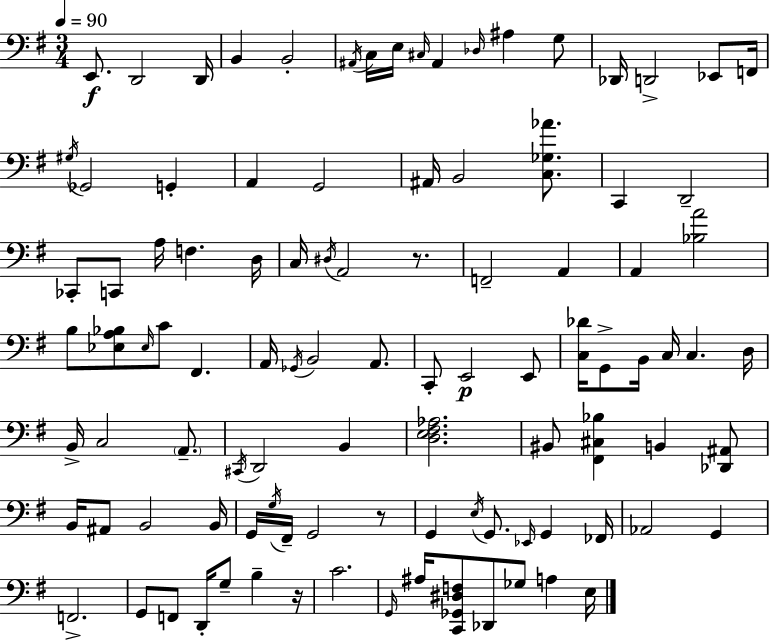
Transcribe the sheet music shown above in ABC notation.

X:1
T:
M:3/4
L:1/8
Q:1/4=90
K:Em clef=bass
!f!E,,3/2 D,,4 D,,/2 | B,,2 .B,,4 | {/^A,,/2} C,/2 E,/2 {^C,/2} ^A,,2 {_D,/2} ^A,2 G, | _D,,/2 !accent!=D,,4 _E,, =F,,/2 |
{/^G,/2} _G,,4 .=G,,2 | A,,2 G,,4 | ^A,,/2 B,,4 [C,_G,_A]3/2 | C,,2 !tenuto!D,,4 |
._C,, =C,, A,/2 =F,3 D,/2 | C,/2 {/^D,/2} A,,4 z3/2 | !tenuto!=F,,4 A,,2 | A,,2 [_B,A]4 |
B, [_E,A,_B,] {_E,/2} C F,,3 | A,,/2 {/_G,,/2} B,,4 A,,3/2 | .C,, !p!E,,4 E,, | [C,_D]/2 !accent!G,, B,,/2 C,/2 C,3 =D,/2 |
!accent!B,,/2 C,4 !tenuto!A,,3/2 | {/^C,,/2} D,,4 B,,2 | [D,E,F,_A,]6 | ^B,, [F,,^C,_B,]2 =B,,2 [_D,,^A,,] |
B,,/2 ^A,, B,,4 B,,/2 | G,,/2 {/G,/2} !tenuto!F,,/2 G,,4 z | G,,2 {/E,/2} G,,3/2 {_E,,/2} G,,2 _F,,/2 | _A,,4 G,,2 |
!accent!=F,,6 | G,, =F,, .D,,/2 !tenuto!G, !tenuto!B,2 z/2 | C6 | {G,,/2} ^A,/2 [C,,_G,,^D,=F,] _D,, _G, =A,2 E,/2 |]